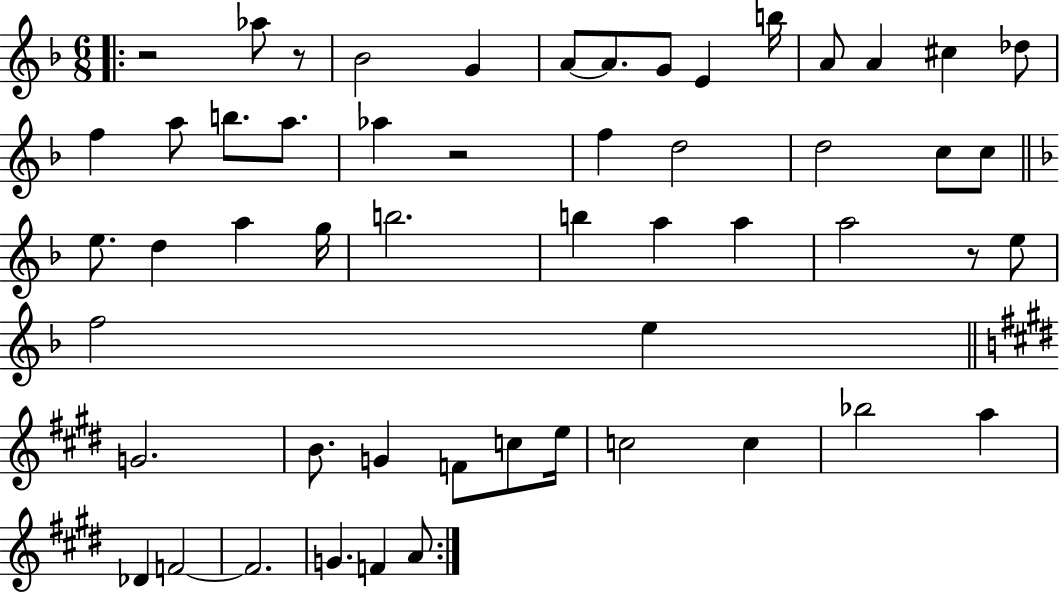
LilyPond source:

{
  \clef treble
  \numericTimeSignature
  \time 6/8
  \key f \major
  \repeat volta 2 { \bar ".|:" r2 aes''8 r8 | bes'2 g'4 | a'8~ a'8. g'8 e'4 b''16 | a'8 a'4 cis''4 des''8 | \break f''4 a''8 b''8. a''8. | aes''4 r2 | f''4 d''2 | d''2 c''8 c''8 | \break \bar "||" \break \key d \minor e''8. d''4 a''4 g''16 | b''2. | b''4 a''4 a''4 | a''2 r8 e''8 | \break f''2 e''4 | \bar "||" \break \key e \major g'2. | b'8. g'4 f'8 c''8 e''16 | c''2 c''4 | bes''2 a''4 | \break des'4 f'2~ | f'2. | g'4. f'4 a'8 | }
}